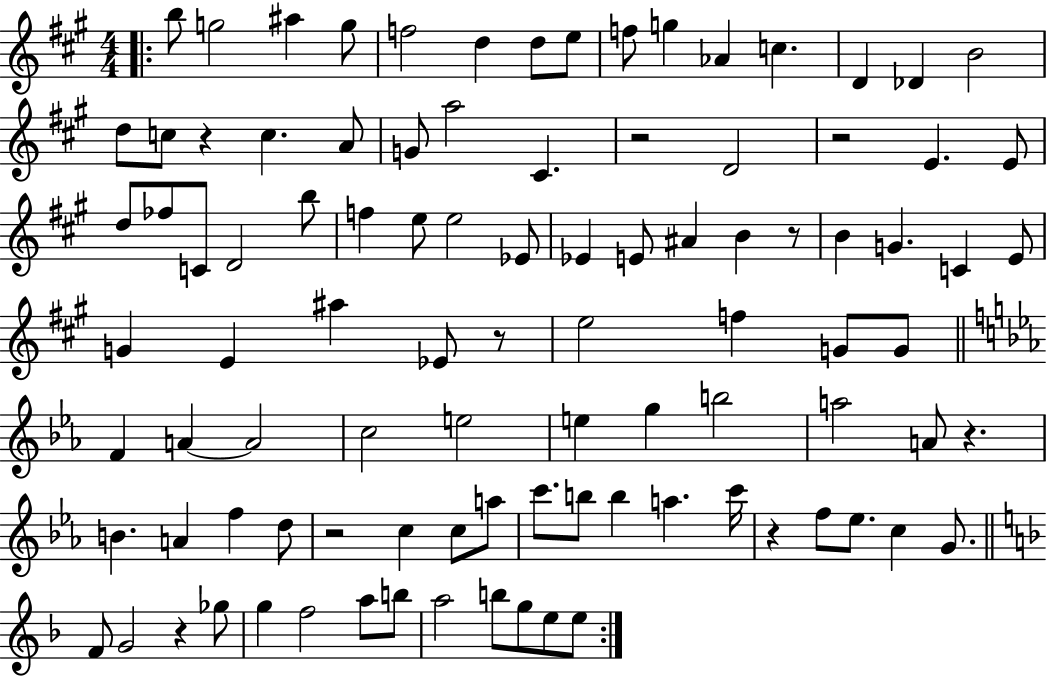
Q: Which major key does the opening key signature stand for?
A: A major